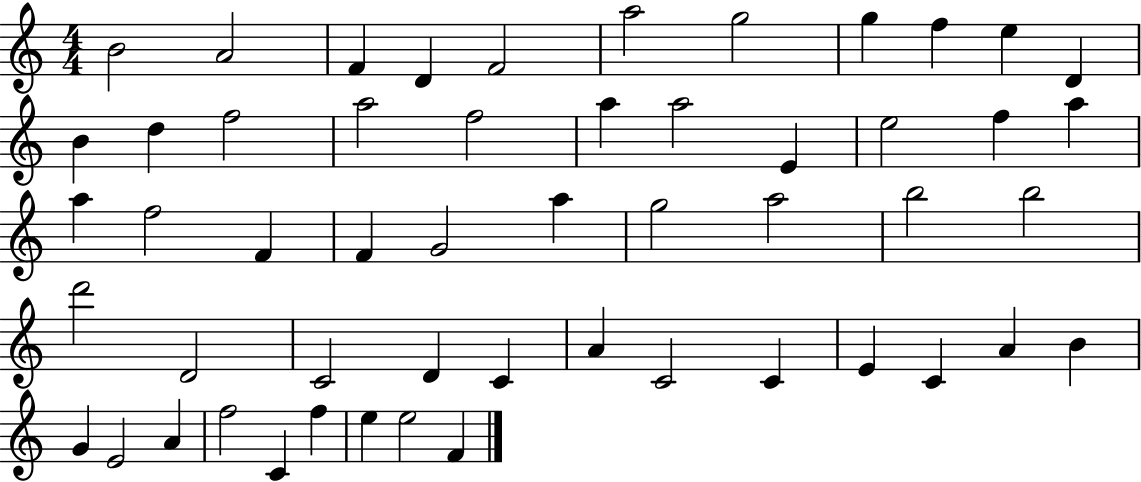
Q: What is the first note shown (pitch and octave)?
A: B4